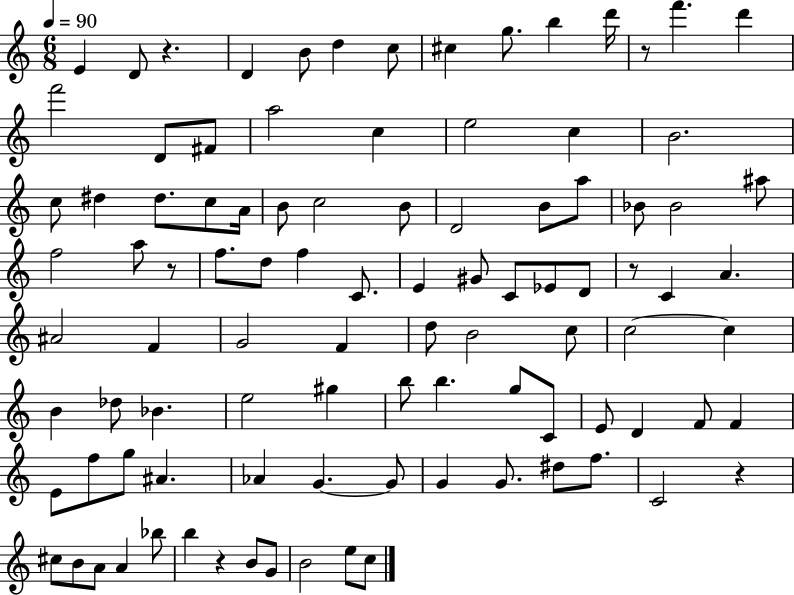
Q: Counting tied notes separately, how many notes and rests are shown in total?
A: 98